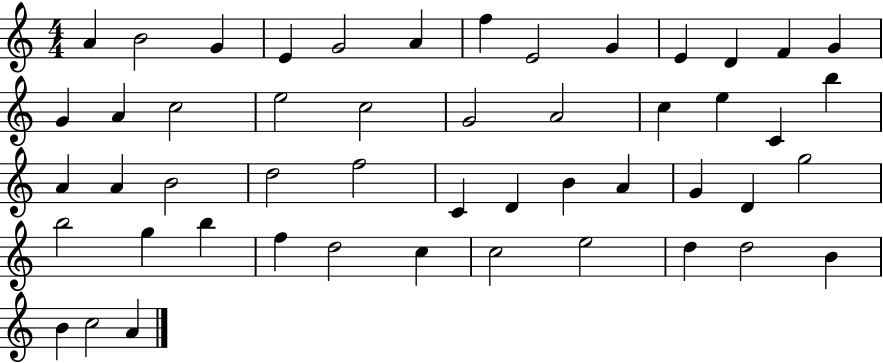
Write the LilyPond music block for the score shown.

{
  \clef treble
  \numericTimeSignature
  \time 4/4
  \key c \major
  a'4 b'2 g'4 | e'4 g'2 a'4 | f''4 e'2 g'4 | e'4 d'4 f'4 g'4 | \break g'4 a'4 c''2 | e''2 c''2 | g'2 a'2 | c''4 e''4 c'4 b''4 | \break a'4 a'4 b'2 | d''2 f''2 | c'4 d'4 b'4 a'4 | g'4 d'4 g''2 | \break b''2 g''4 b''4 | f''4 d''2 c''4 | c''2 e''2 | d''4 d''2 b'4 | \break b'4 c''2 a'4 | \bar "|."
}